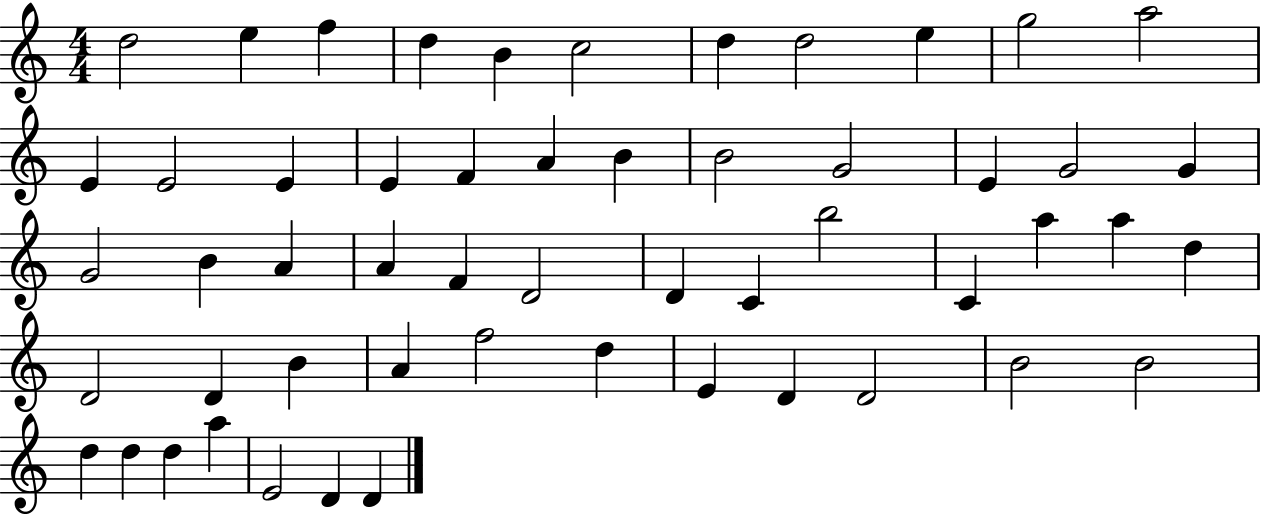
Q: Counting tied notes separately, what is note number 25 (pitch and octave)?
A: B4